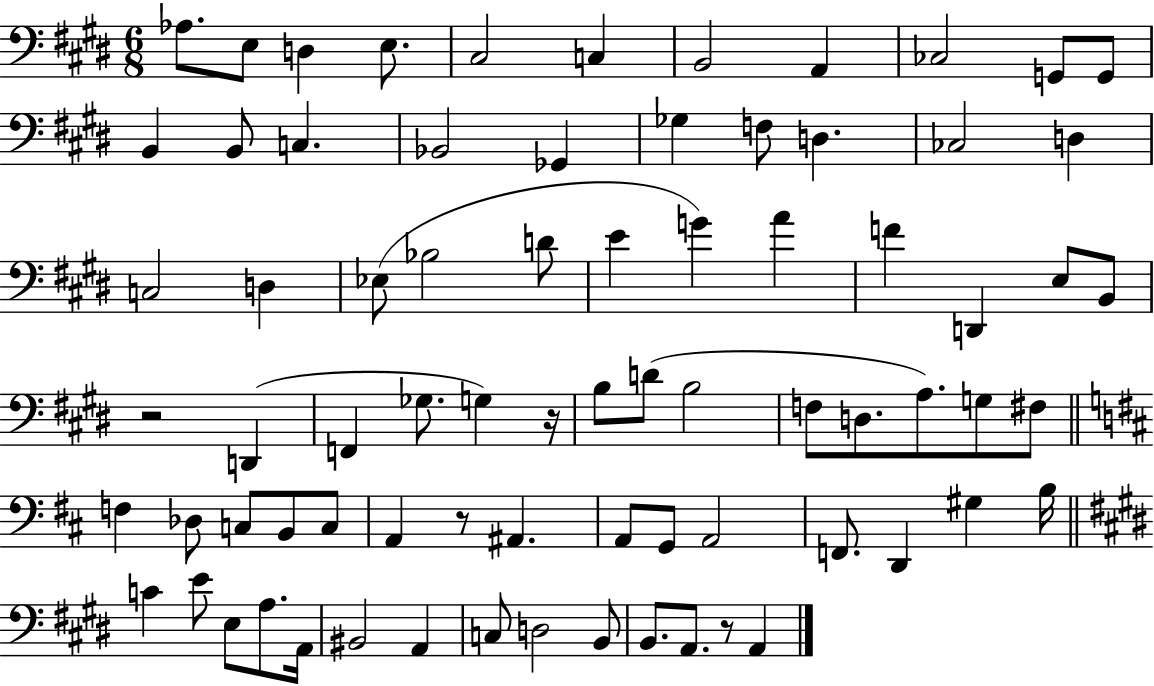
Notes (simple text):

Ab3/e. E3/e D3/q E3/e. C#3/h C3/q B2/h A2/q Cb3/h G2/e G2/e B2/q B2/e C3/q. Bb2/h Gb2/q Gb3/q F3/e D3/q. Cb3/h D3/q C3/h D3/q Eb3/e Bb3/h D4/e E4/q G4/q A4/q F4/q D2/q E3/e B2/e R/h D2/q F2/q Gb3/e. G3/q R/s B3/e D4/e B3/h F3/e D3/e. A3/e. G3/e F#3/e F3/q Db3/e C3/e B2/e C3/e A2/q R/e A#2/q. A2/e G2/e A2/h F2/e. D2/q G#3/q B3/s C4/q E4/e E3/e A3/e. A2/s B#2/h A2/q C3/e D3/h B2/e B2/e. A2/e. R/e A2/q